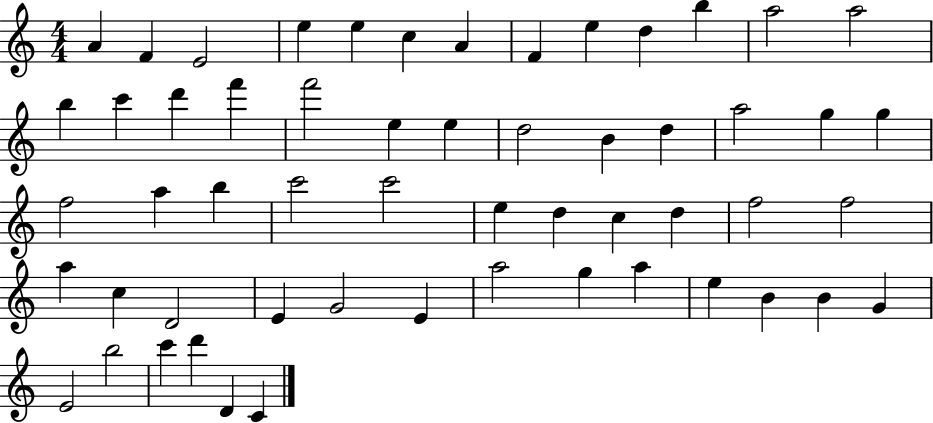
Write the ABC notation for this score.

X:1
T:
M:4/4
L:1/8
K:C
A2 F2 E4 | e2 e2 c2 A2 | F2 e2 d2 b2 | a4 a4 |
b2 c'2 d'2 f'2 | f'4 e2 e2 | d4 B2 d2 | a4 g2 g2 |
f4 a2 b2 | c'4 c'4 | e2 d2 c2 d2 | f4 f4 |
a2 c2 D4 | E2 G4 E2 | a4 g2 a2 | e2 B2 B2 G2 |
E4 b4 | c'2 d'2 D2 C2 |]